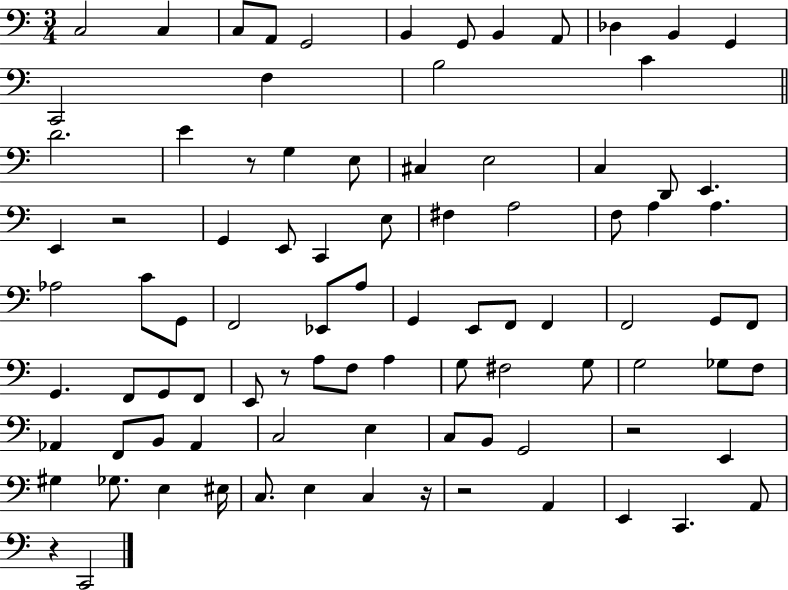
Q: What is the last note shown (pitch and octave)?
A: C2